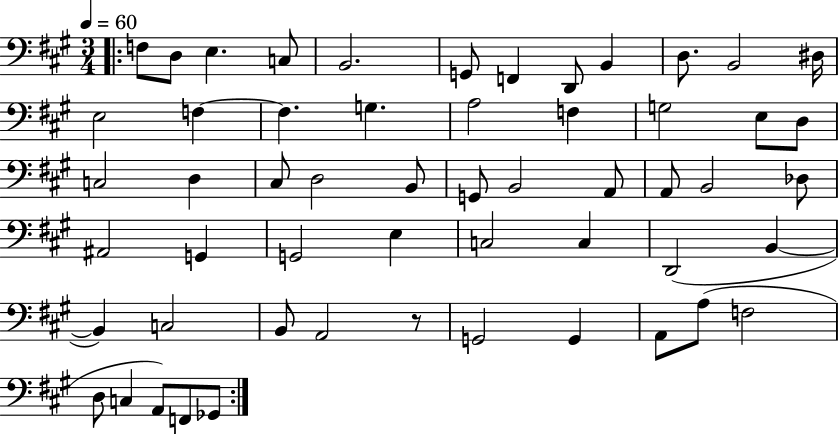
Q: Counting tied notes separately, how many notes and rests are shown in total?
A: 55